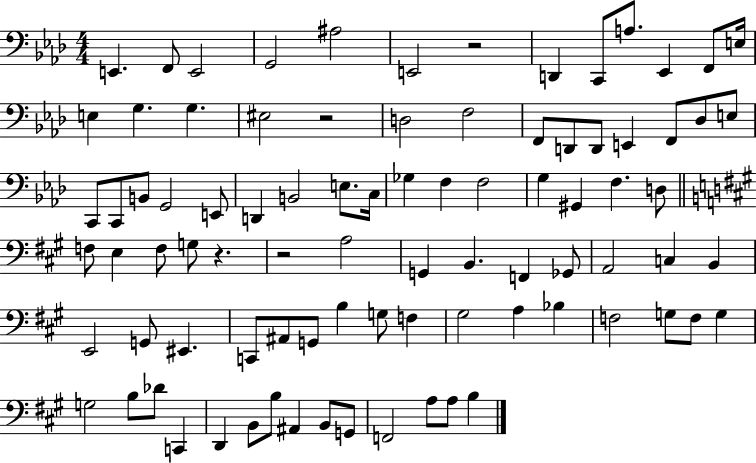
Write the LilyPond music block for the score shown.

{
  \clef bass
  \numericTimeSignature
  \time 4/4
  \key aes \major
  e,4. f,8 e,2 | g,2 ais2 | e,2 r2 | d,4 c,8 a8. ees,4 f,8 e16 | \break e4 g4. g4. | eis2 r2 | d2 f2 | f,8 d,8 d,8 e,4 f,8 des8 e8 | \break c,8 c,8 b,8 g,2 e,8 | d,4 b,2 e8. c16 | ges4 f4 f2 | g4 gis,4 f4. d8 | \break \bar "||" \break \key a \major f8 e4 f8 g8 r4. | r2 a2 | g,4 b,4. f,4 ges,8 | a,2 c4 b,4 | \break e,2 g,8 eis,4. | c,8 ais,8 g,8 b4 g8 f4 | gis2 a4 bes4 | f2 g8 f8 g4 | \break g2 b8 des'8 c,4 | d,4 b,8 b8 ais,4 b,8 g,8 | f,2 a8 a8 b4 | \bar "|."
}